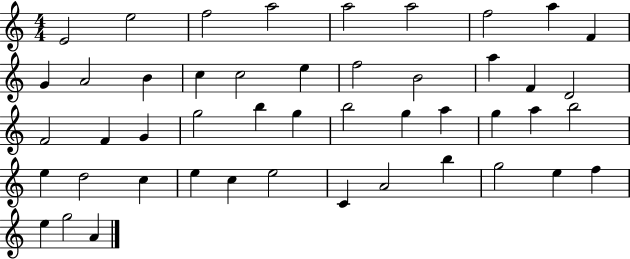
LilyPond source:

{
  \clef treble
  \numericTimeSignature
  \time 4/4
  \key c \major
  e'2 e''2 | f''2 a''2 | a''2 a''2 | f''2 a''4 f'4 | \break g'4 a'2 b'4 | c''4 c''2 e''4 | f''2 b'2 | a''4 f'4 d'2 | \break f'2 f'4 g'4 | g''2 b''4 g''4 | b''2 g''4 a''4 | g''4 a''4 b''2 | \break e''4 d''2 c''4 | e''4 c''4 e''2 | c'4 a'2 b''4 | g''2 e''4 f''4 | \break e''4 g''2 a'4 | \bar "|."
}